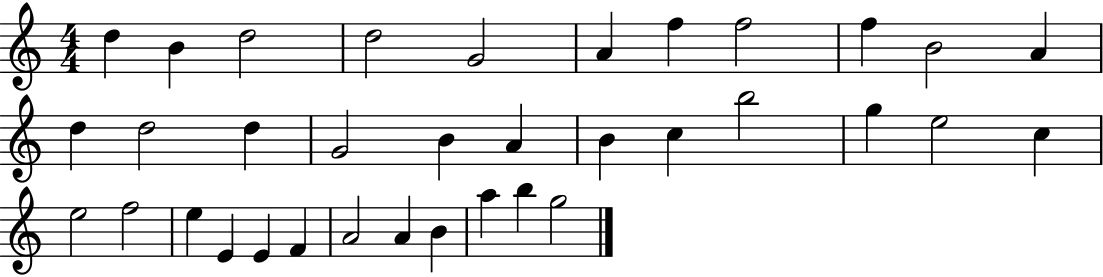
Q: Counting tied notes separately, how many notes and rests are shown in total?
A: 35